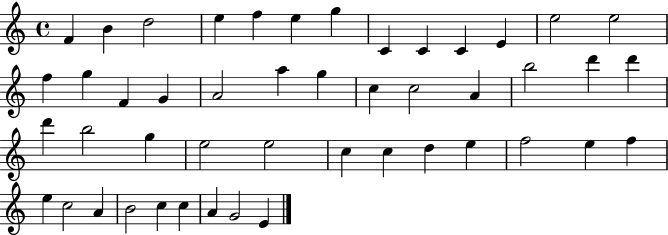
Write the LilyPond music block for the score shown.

{
  \clef treble
  \time 4/4
  \defaultTimeSignature
  \key c \major
  f'4 b'4 d''2 | e''4 f''4 e''4 g''4 | c'4 c'4 c'4 e'4 | e''2 e''2 | \break f''4 g''4 f'4 g'4 | a'2 a''4 g''4 | c''4 c''2 a'4 | b''2 d'''4 d'''4 | \break d'''4 b''2 g''4 | e''2 e''2 | c''4 c''4 d''4 e''4 | f''2 e''4 f''4 | \break e''4 c''2 a'4 | b'2 c''4 c''4 | a'4 g'2 e'4 | \bar "|."
}